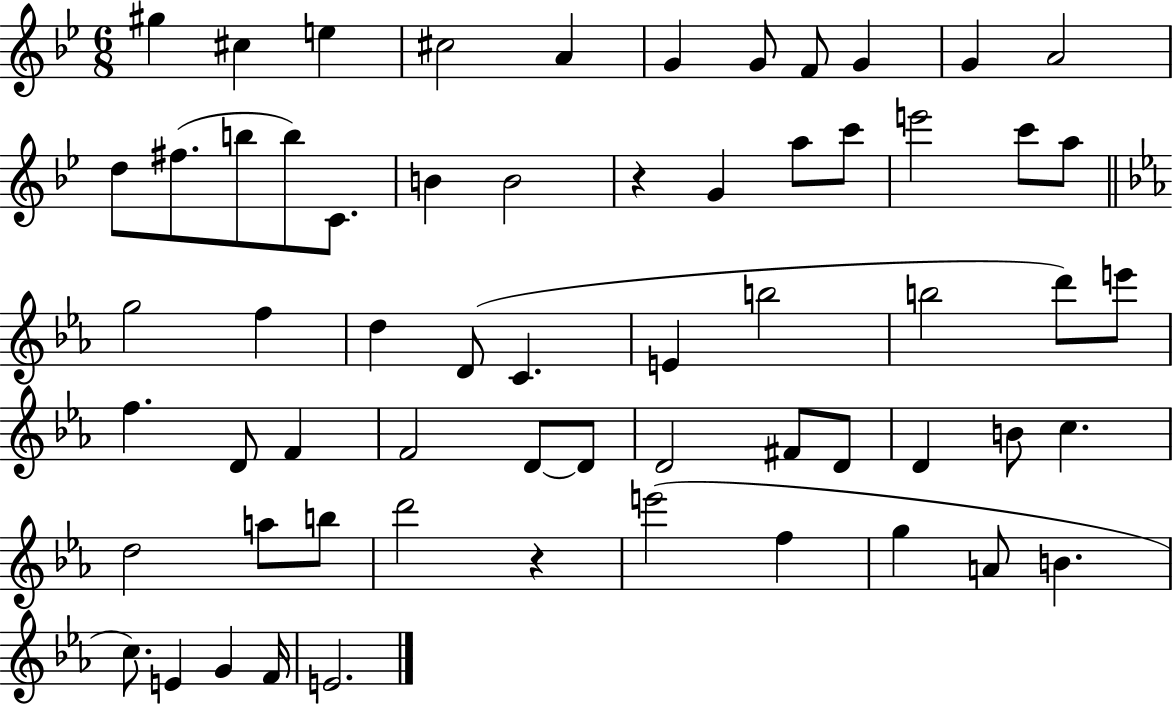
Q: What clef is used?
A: treble